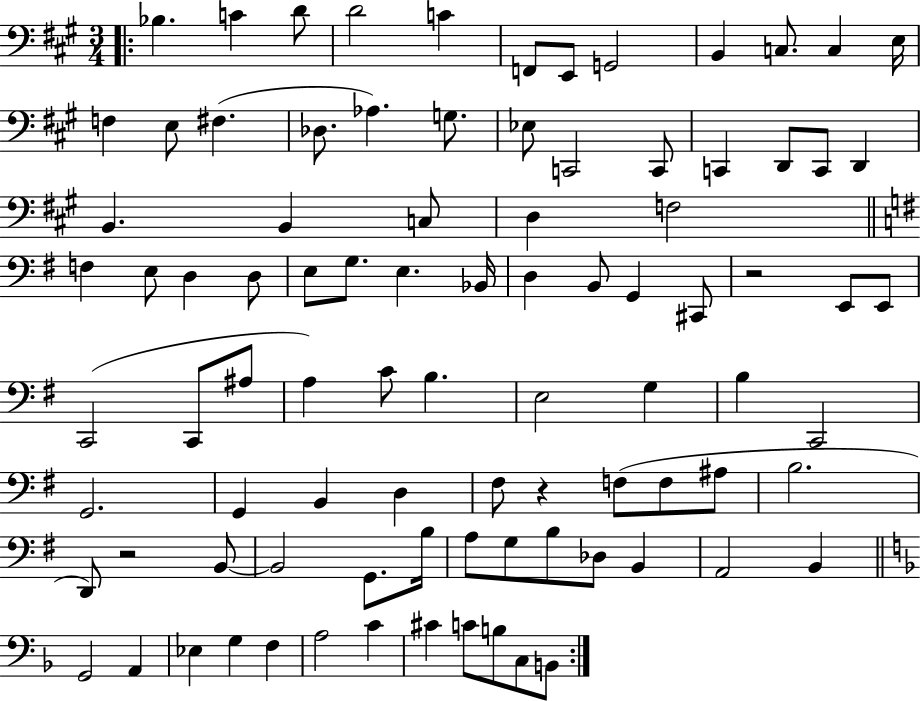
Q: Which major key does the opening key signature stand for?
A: A major